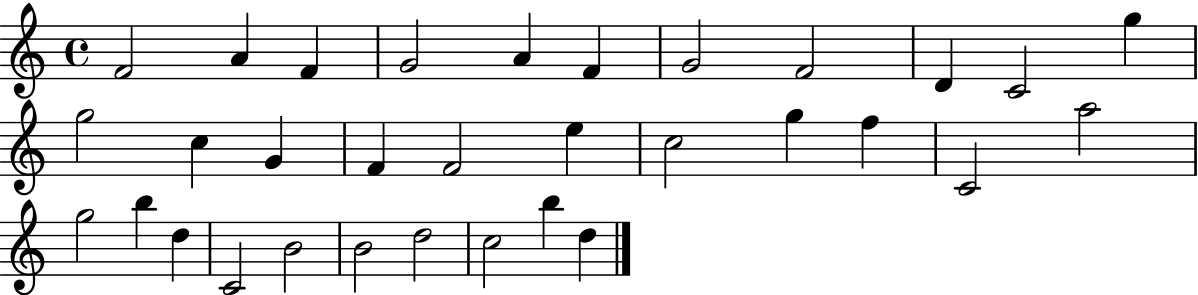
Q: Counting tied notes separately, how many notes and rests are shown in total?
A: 32